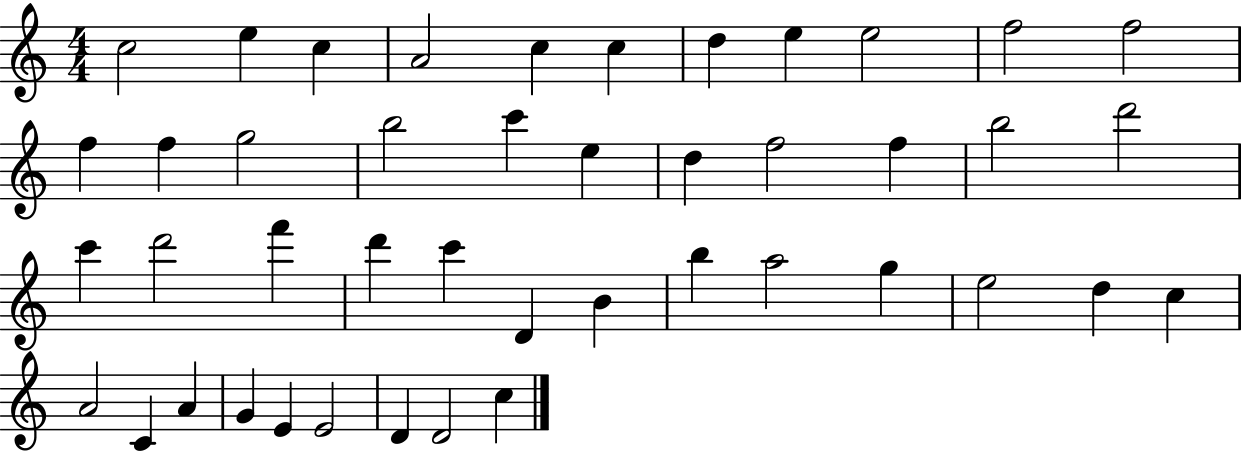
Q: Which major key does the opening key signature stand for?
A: C major